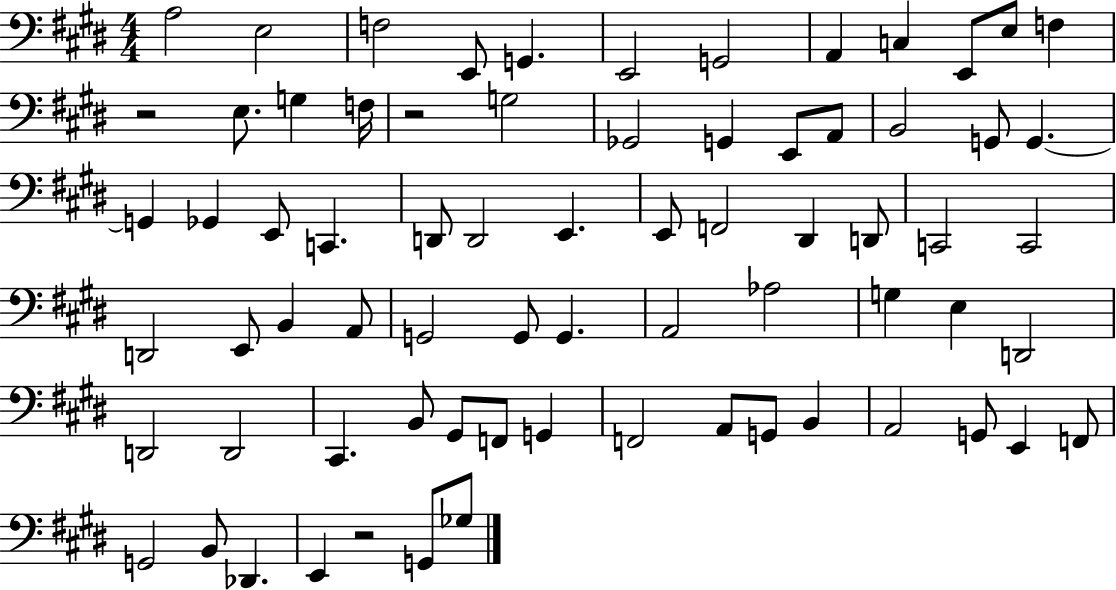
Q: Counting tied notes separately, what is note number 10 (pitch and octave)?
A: E2